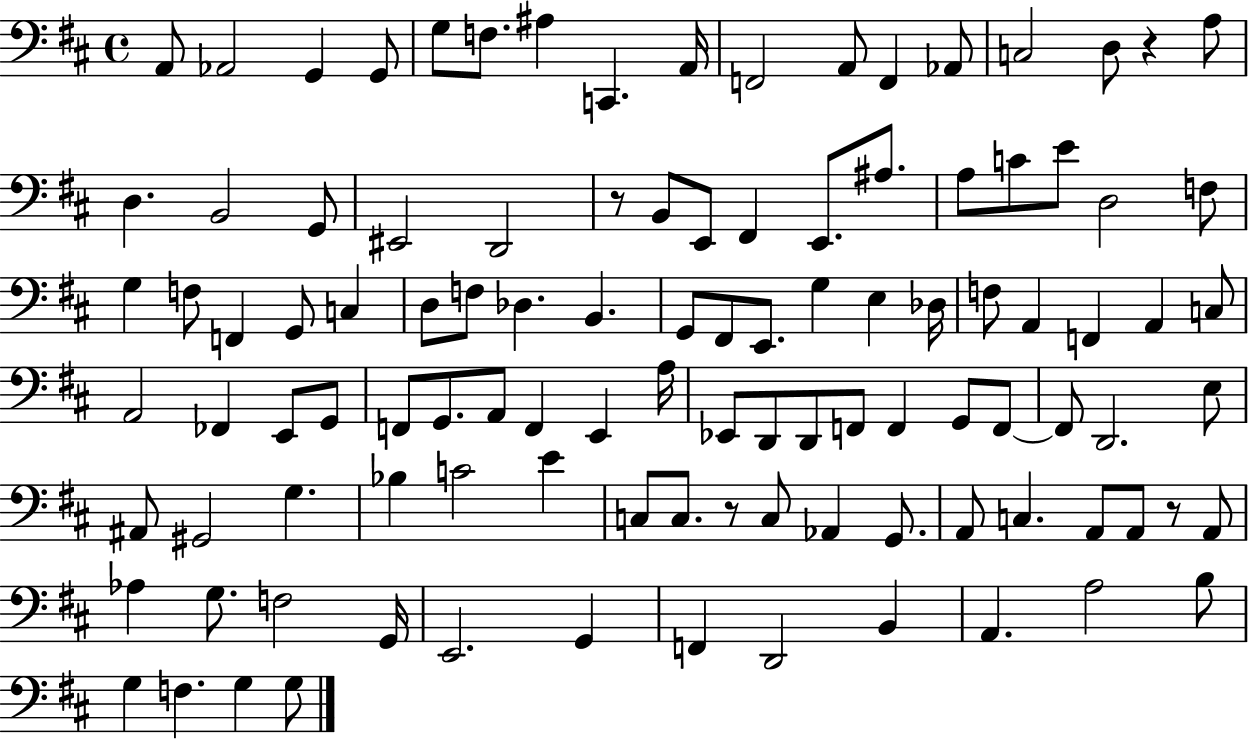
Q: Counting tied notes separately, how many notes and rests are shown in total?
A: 107